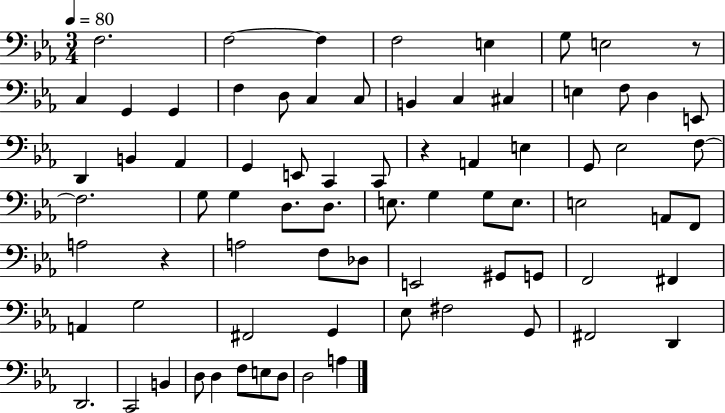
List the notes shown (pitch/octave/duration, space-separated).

F3/h. F3/h F3/q F3/h E3/q G3/e E3/h R/e C3/q G2/q G2/q F3/q D3/e C3/q C3/e B2/q C3/q C#3/q E3/q F3/e D3/q E2/e D2/q B2/q Ab2/q G2/q E2/e C2/q C2/e R/q A2/q E3/q G2/e Eb3/h F3/e F3/h. G3/e G3/q D3/e. D3/e. E3/e. G3/q G3/e E3/e. E3/h A2/e F2/e A3/h R/q A3/h F3/e Db3/e E2/h G#2/e G2/e F2/h F#2/q A2/q G3/h F#2/h G2/q Eb3/e F#3/h G2/e F#2/h D2/q D2/h. C2/h B2/q D3/e D3/q F3/e E3/e D3/e D3/h A3/q